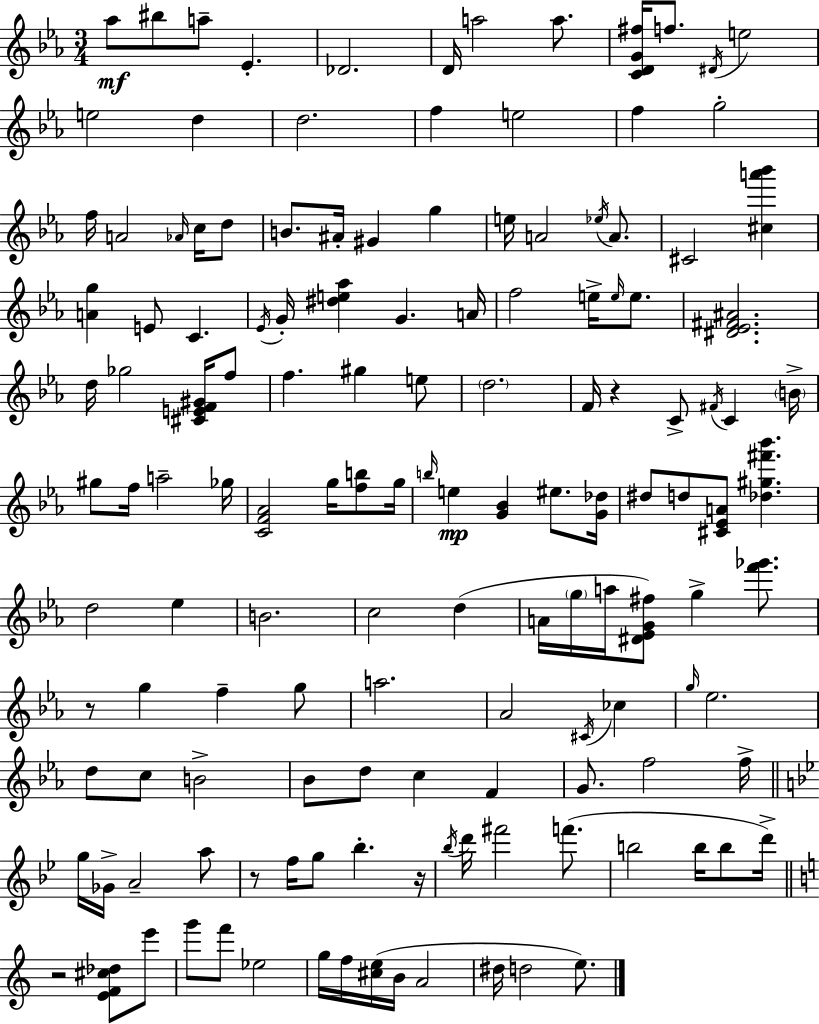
Ab5/e B#5/e A5/e Eb4/q. Db4/h. D4/s A5/h A5/e. [C4,D4,G4,F#5]/s F5/e. {D#4/s} E5/h E5/h D5/q D5/h. F5/q E5/h F5/q G5/h F5/s A4/h {Ab4/s} C5/s D5/e B4/e. A#4/s G#4/q G5/q E5/s A4/h {Eb5/s} A4/e. C#4/h [C#5,A6,Bb6]/q [A4,G5]/q E4/e C4/q. {Eb4/s} G4/s [D#5,E5,Ab5]/q G4/q. A4/s F5/h E5/s {E5/s} E5/e. [D#4,Eb4,F#4,A#4]/h. D5/s Gb5/h [C#4,E4,F4,G#4]/s F5/e F5/q. G#5/q E5/e D5/h. F4/s R/q C4/e {F#4/s} C4/q B4/s G#5/e F5/s A5/h Gb5/s [C4,F4,Ab4]/h G5/s [F5,B5]/e G5/s {B5/s} E5/q [G4,Bb4]/q E#5/e. [G4,Db5]/s D#5/e D5/e [C#4,Eb4,A4]/e [Db5,G#5,F#6,Bb6]/q. D5/h Eb5/q B4/h. C5/h D5/q A4/s G5/s A5/s [D#4,Eb4,G4,F#5]/e G5/q [F6,Gb6]/e. R/e G5/q F5/q G5/e A5/h. Ab4/h {C#4/s} Cb5/q {G5/s} Eb5/h. D5/e C5/e B4/h Bb4/e D5/e C5/q F4/q G4/e. F5/h F5/s G5/s Gb4/s A4/h A5/e R/e F5/s G5/e Bb5/q. R/s {Bb5/s} D6/s F#6/h F6/e. B5/h B5/s B5/e D6/s R/h [E4,F4,C#5,Db5]/e E6/e G6/e F6/e Eb5/h G5/s F5/s [C#5,E5]/s B4/s A4/h D#5/s D5/h E5/e.